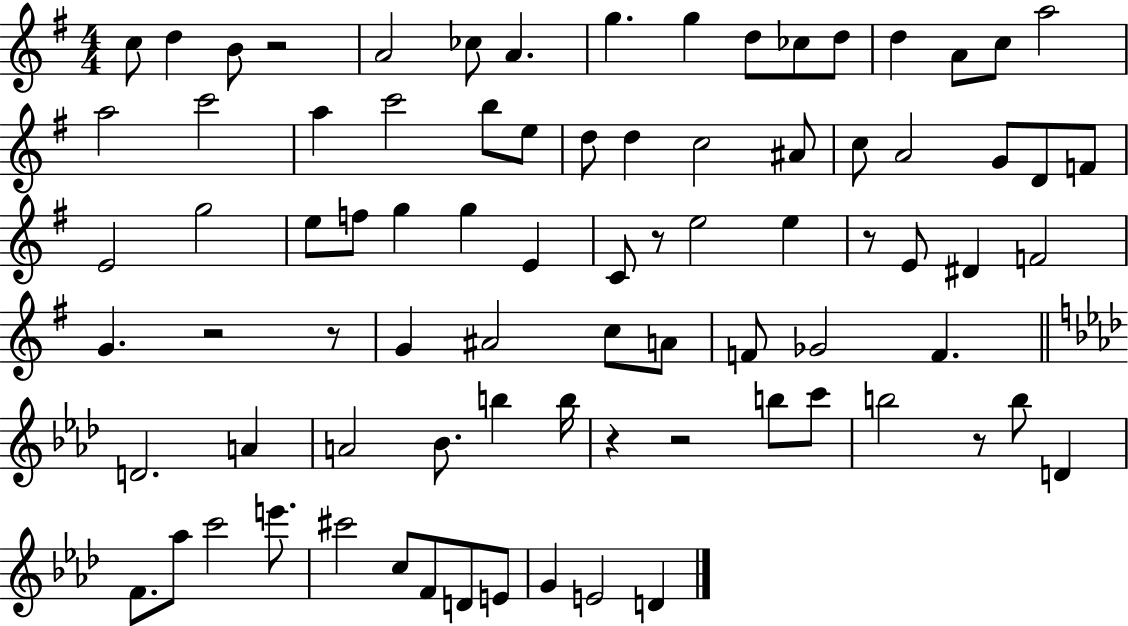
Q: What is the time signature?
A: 4/4